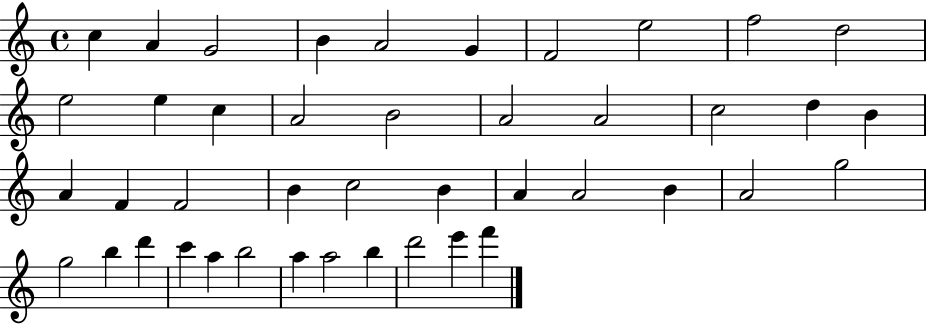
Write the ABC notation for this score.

X:1
T:
M:C
L:1/8
K:C
c2 A2 G4 | B2 A4 G2 | F4 e4 | f4 d4 |
e4 e2 c2 | A4 B4 | A4 A4 | c4 d2 B2 |
A2 F2 F4 | B2 c4 B2 | A2 A4 B2 | A4 g4 |
g4 b2 d'2 | c'2 a2 b4 | a2 a4 b2 | d'4 e'2 f'2 |]